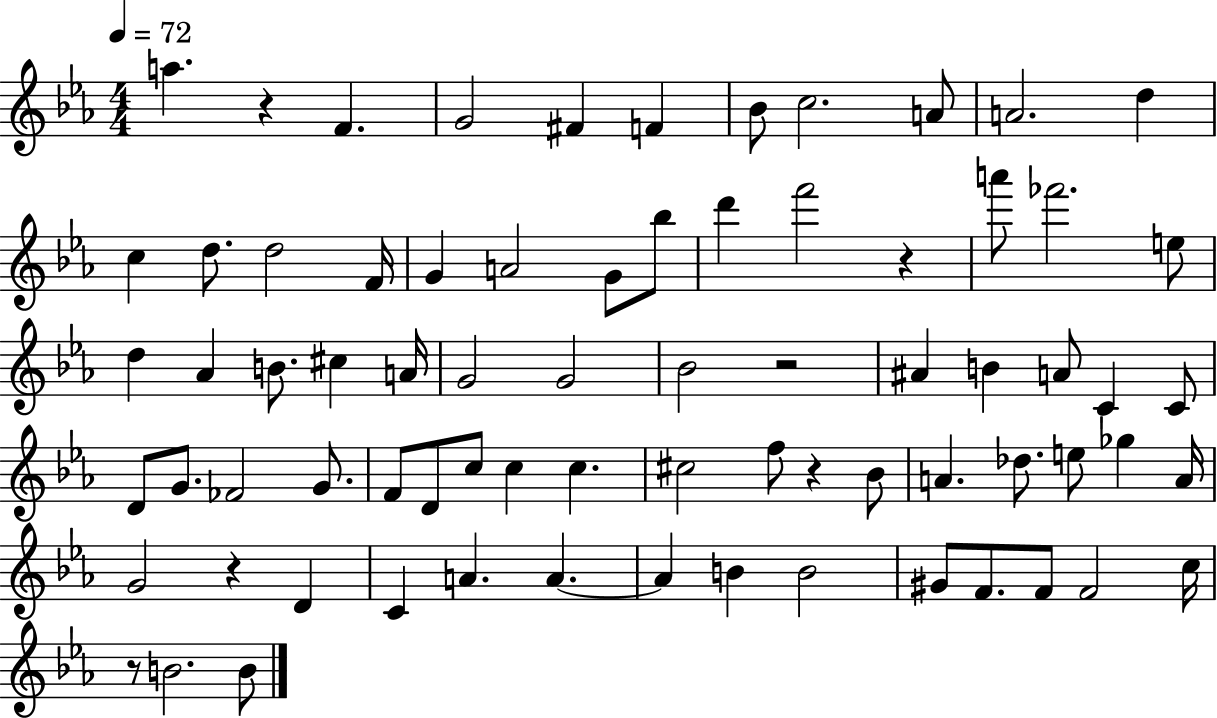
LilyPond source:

{
  \clef treble
  \numericTimeSignature
  \time 4/4
  \key ees \major
  \tempo 4 = 72
  a''4. r4 f'4. | g'2 fis'4 f'4 | bes'8 c''2. a'8 | a'2. d''4 | \break c''4 d''8. d''2 f'16 | g'4 a'2 g'8 bes''8 | d'''4 f'''2 r4 | a'''8 fes'''2. e''8 | \break d''4 aes'4 b'8. cis''4 a'16 | g'2 g'2 | bes'2 r2 | ais'4 b'4 a'8 c'4 c'8 | \break d'8 g'8. fes'2 g'8. | f'8 d'8 c''8 c''4 c''4. | cis''2 f''8 r4 bes'8 | a'4. des''8. e''8 ges''4 a'16 | \break g'2 r4 d'4 | c'4 a'4. a'4.~ | a'4 b'4 b'2 | gis'8 f'8. f'8 f'2 c''16 | \break r8 b'2. b'8 | \bar "|."
}